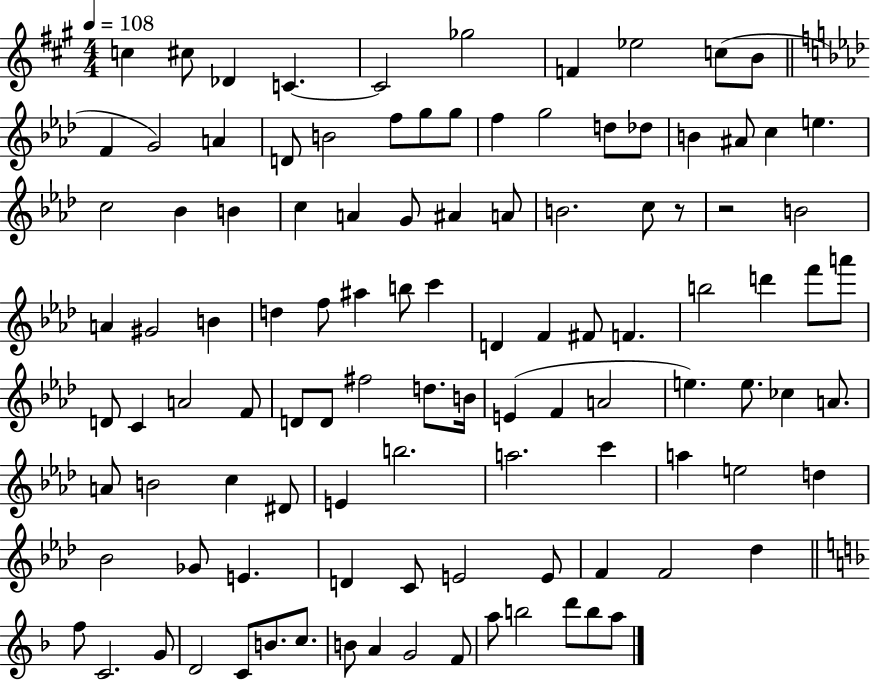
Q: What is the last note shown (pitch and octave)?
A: A5